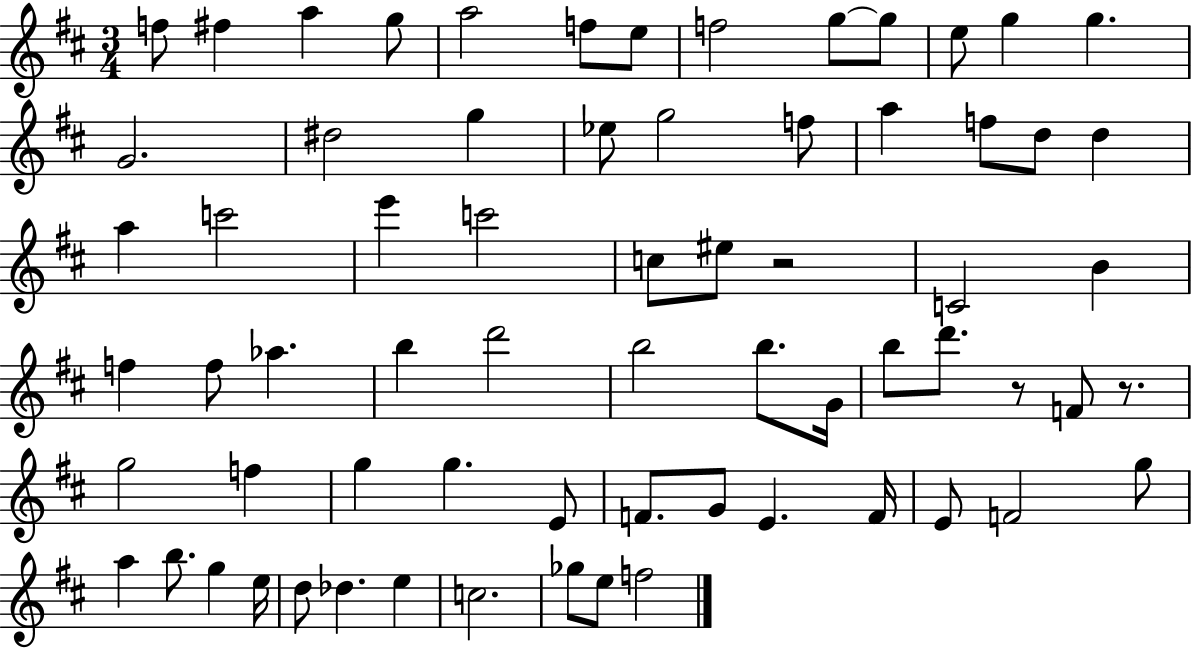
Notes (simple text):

F5/e F#5/q A5/q G5/e A5/h F5/e E5/e F5/h G5/e G5/e E5/e G5/q G5/q. G4/h. D#5/h G5/q Eb5/e G5/h F5/e A5/q F5/e D5/e D5/q A5/q C6/h E6/q C6/h C5/e E#5/e R/h C4/h B4/q F5/q F5/e Ab5/q. B5/q D6/h B5/h B5/e. G4/s B5/e D6/e. R/e F4/e R/e. G5/h F5/q G5/q G5/q. E4/e F4/e. G4/e E4/q. F4/s E4/e F4/h G5/e A5/q B5/e. G5/q E5/s D5/e Db5/q. E5/q C5/h. Gb5/e E5/e F5/h